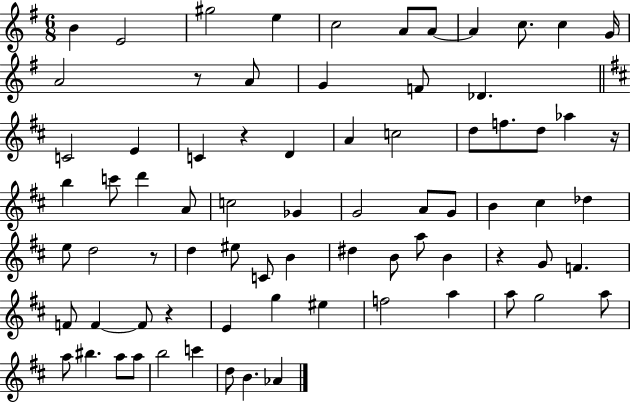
B4/q E4/h G#5/h E5/q C5/h A4/e A4/e A4/q C5/e. C5/q G4/s A4/h R/e A4/e G4/q F4/e Db4/q. C4/h E4/q C4/q R/q D4/q A4/q C5/h D5/e F5/e. D5/e Ab5/q R/s B5/q C6/e D6/q A4/e C5/h Gb4/q G4/h A4/e G4/e B4/q C#5/q Db5/q E5/e D5/h R/e D5/q E#5/e C4/e B4/q D#5/q B4/e A5/e B4/q R/q G4/e F4/q. F4/e F4/q F4/e R/q E4/q G5/q E#5/q F5/h A5/q A5/e G5/h A5/e A5/e B#5/q. A5/e A5/e B5/h C6/q D5/e B4/q. Ab4/q